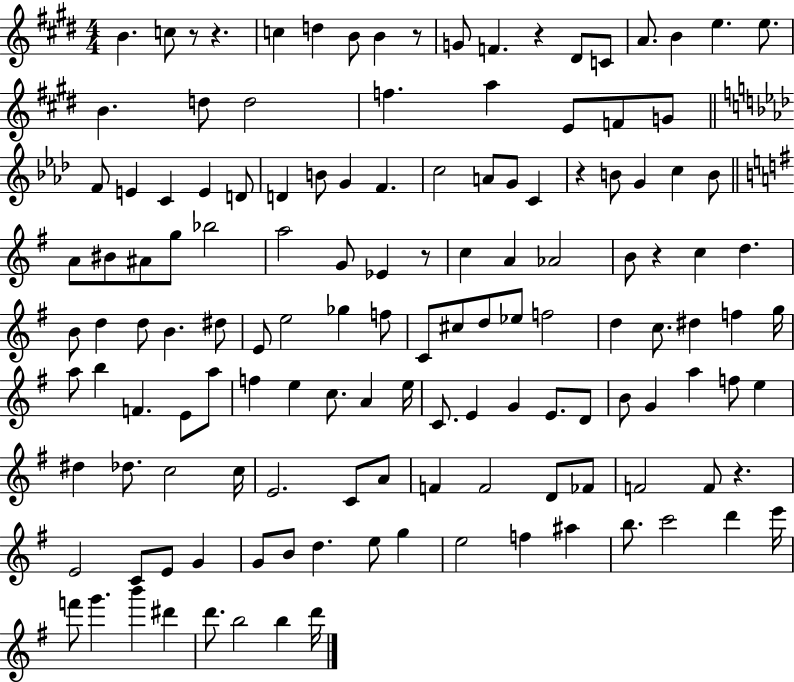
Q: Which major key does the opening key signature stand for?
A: E major